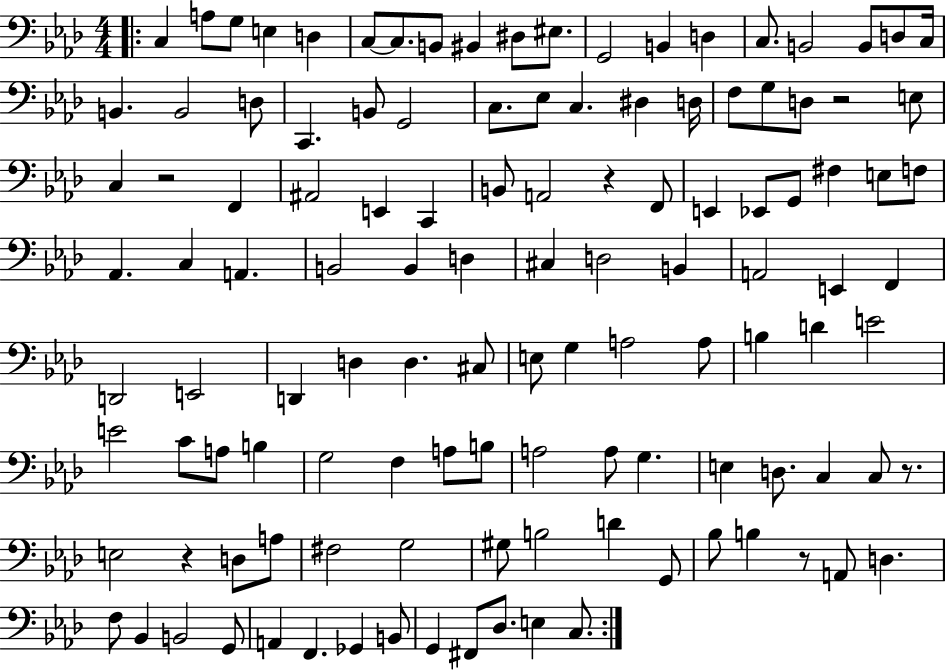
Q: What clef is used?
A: bass